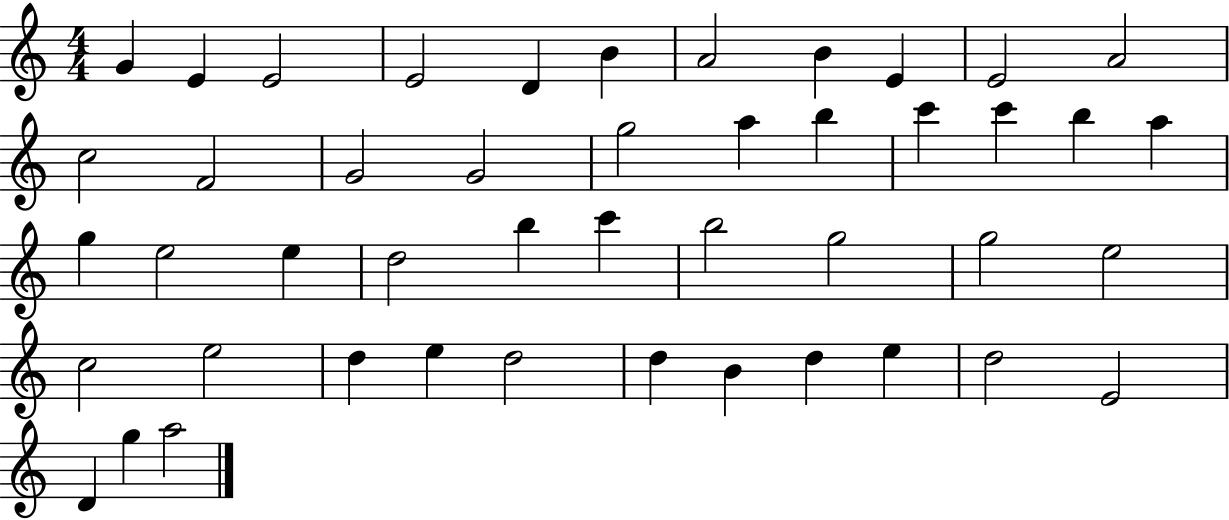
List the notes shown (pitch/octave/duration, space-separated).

G4/q E4/q E4/h E4/h D4/q B4/q A4/h B4/q E4/q E4/h A4/h C5/h F4/h G4/h G4/h G5/h A5/q B5/q C6/q C6/q B5/q A5/q G5/q E5/h E5/q D5/h B5/q C6/q B5/h G5/h G5/h E5/h C5/h E5/h D5/q E5/q D5/h D5/q B4/q D5/q E5/q D5/h E4/h D4/q G5/q A5/h